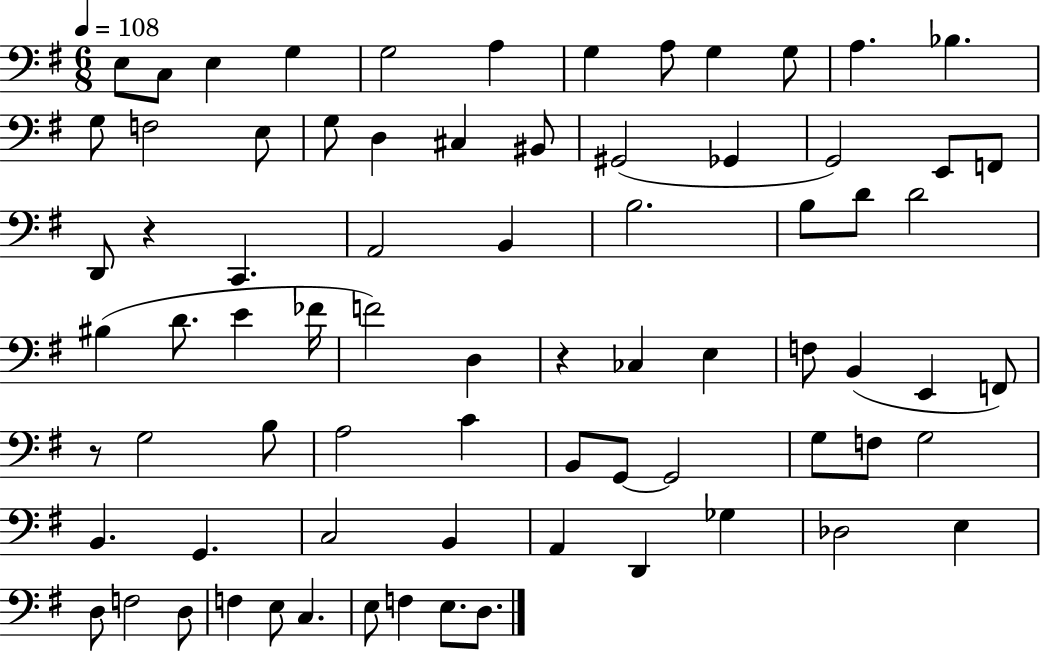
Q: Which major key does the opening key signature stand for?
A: G major